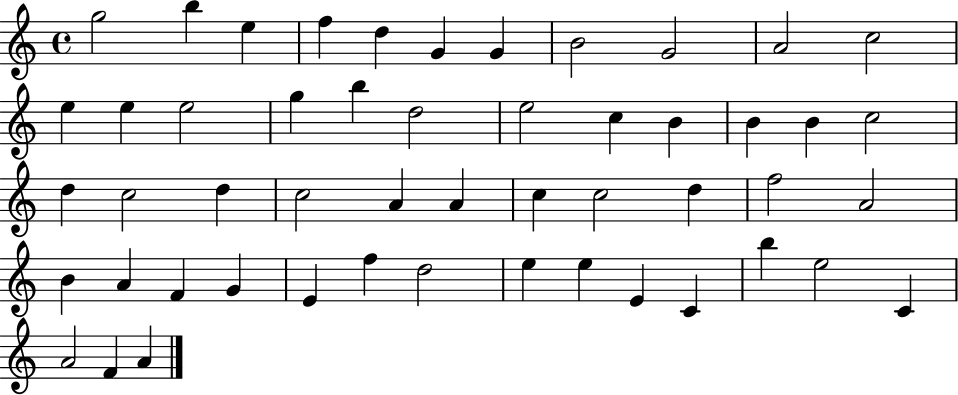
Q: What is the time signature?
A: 4/4